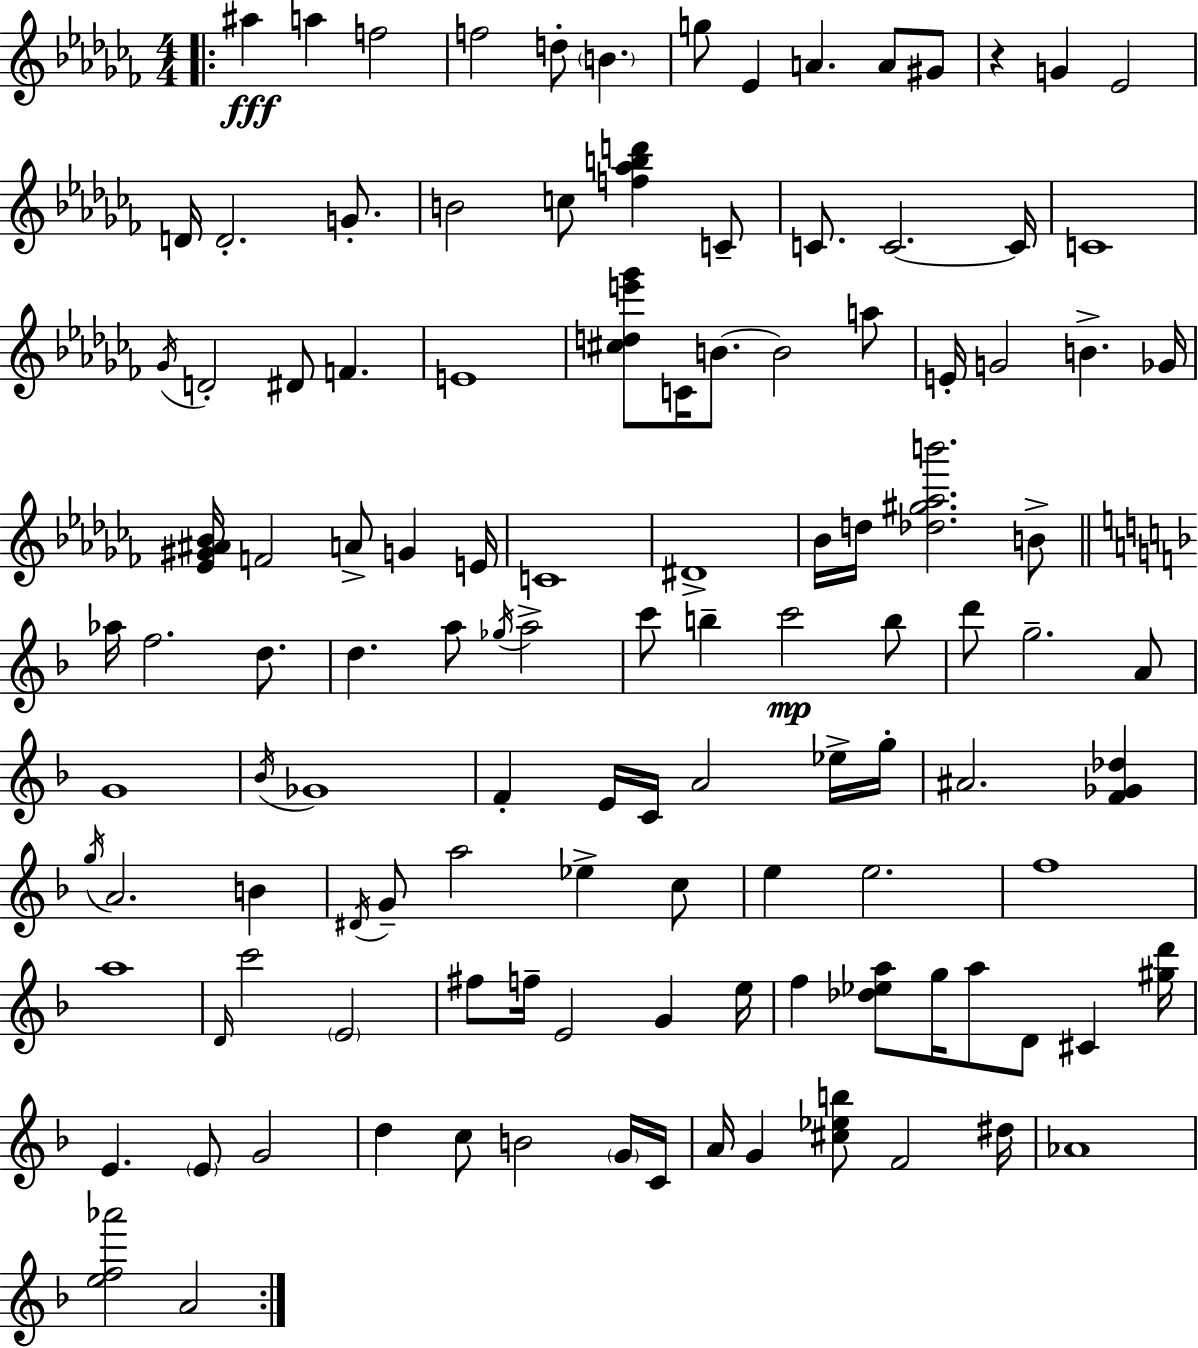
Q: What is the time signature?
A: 4/4